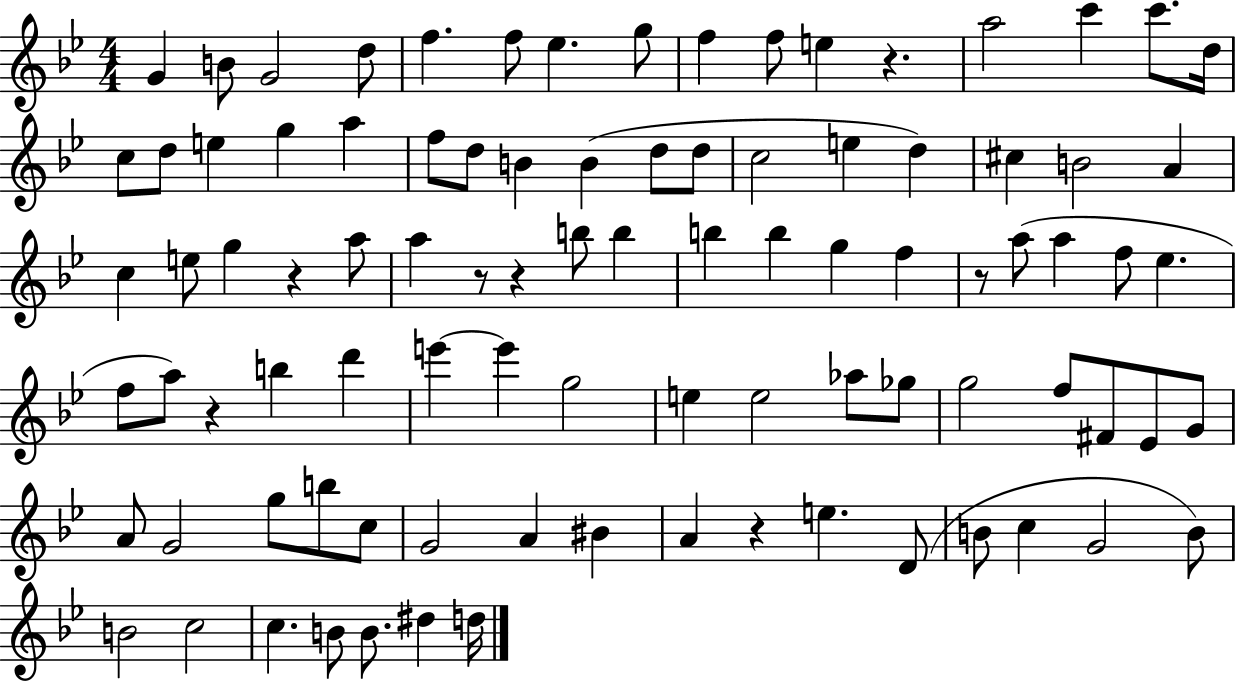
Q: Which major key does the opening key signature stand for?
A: Bb major